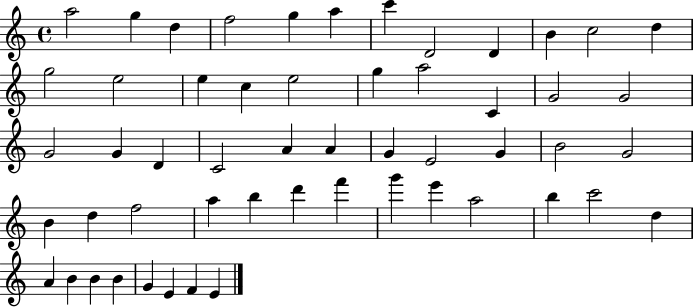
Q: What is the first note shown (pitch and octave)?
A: A5